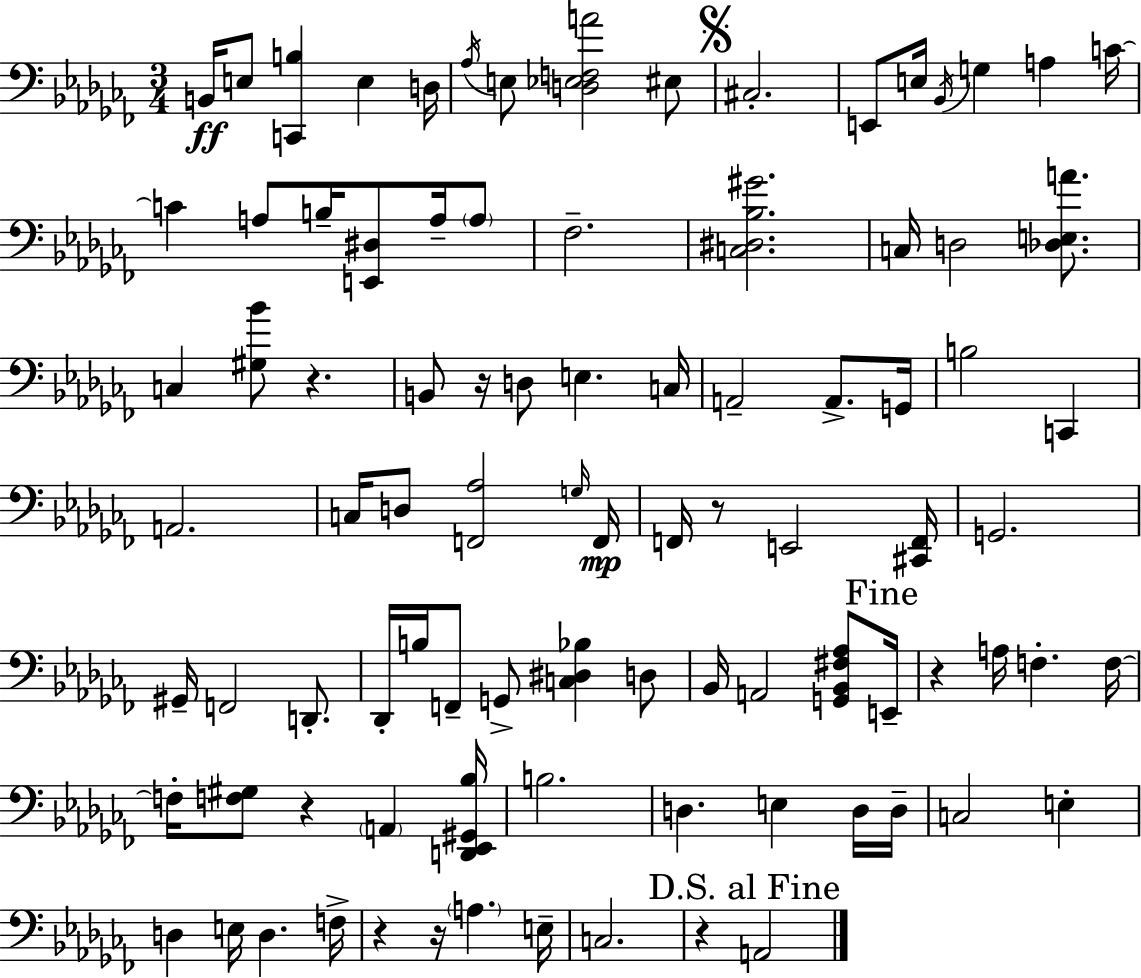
B2/s E3/e [C2,B3]/q E3/q D3/s {Ab3/s} E3/e [D3,Eb3,F3,A4]/h E#3/e C#3/h. E2/e E3/s {Bb2/s} G3/q A3/q C4/s C4/q A3/e B3/s [E2,D#3]/e A3/s A3/e Fb3/h. [C3,D#3,Bb3,G#4]/h. C3/s D3/h [Db3,E3,A4]/e. C3/q [G#3,Bb4]/e R/q. B2/e R/s D3/e E3/q. C3/s A2/h A2/e. G2/s B3/h C2/q A2/h. C3/s D3/e [F2,Ab3]/h {G3/s} F2/s F2/s R/e E2/h [C#2,F2]/s G2/h. G#2/s F2/h D2/e. Db2/s B3/s F2/e G2/e [C3,D#3,Bb3]/q D3/e Bb2/s A2/h [G2,Bb2,F#3,Ab3]/e E2/s R/q A3/s F3/q. F3/s F3/s [F3,G#3]/e R/q A2/q [D2,Eb2,G#2,Bb3]/s B3/h. D3/q. E3/q D3/s D3/s C3/h E3/q D3/q E3/s D3/q. F3/s R/q R/s A3/q. E3/s C3/h. R/q A2/h